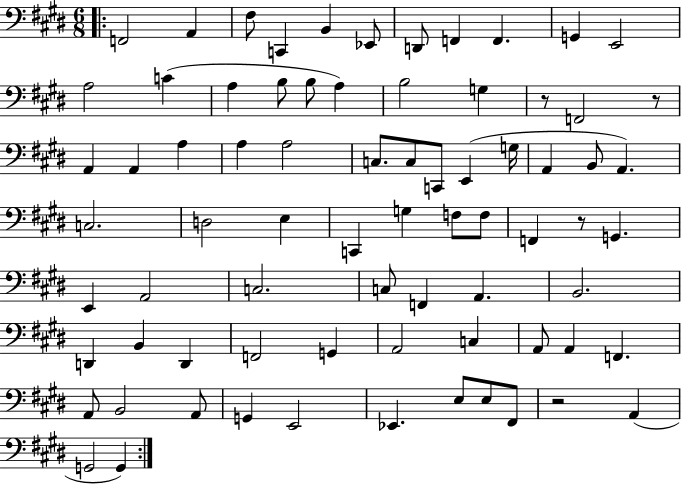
F2/h A2/q F#3/e C2/q B2/q Eb2/e D2/e F2/q F2/q. G2/q E2/h A3/h C4/q A3/q B3/e B3/e A3/q B3/h G3/q R/e F2/h R/e A2/q A2/q A3/q A3/q A3/h C3/e. C3/e C2/e E2/q G3/s A2/q B2/e A2/q. C3/h. D3/h E3/q C2/q G3/q F3/e F3/e F2/q R/e G2/q. E2/q A2/h C3/h. C3/e F2/q A2/q. B2/h. D2/q B2/q D2/q F2/h G2/q A2/h C3/q A2/e A2/q F2/q. A2/e B2/h A2/e G2/q E2/h Eb2/q. E3/e E3/e F#2/e R/h A2/q G2/h G2/q